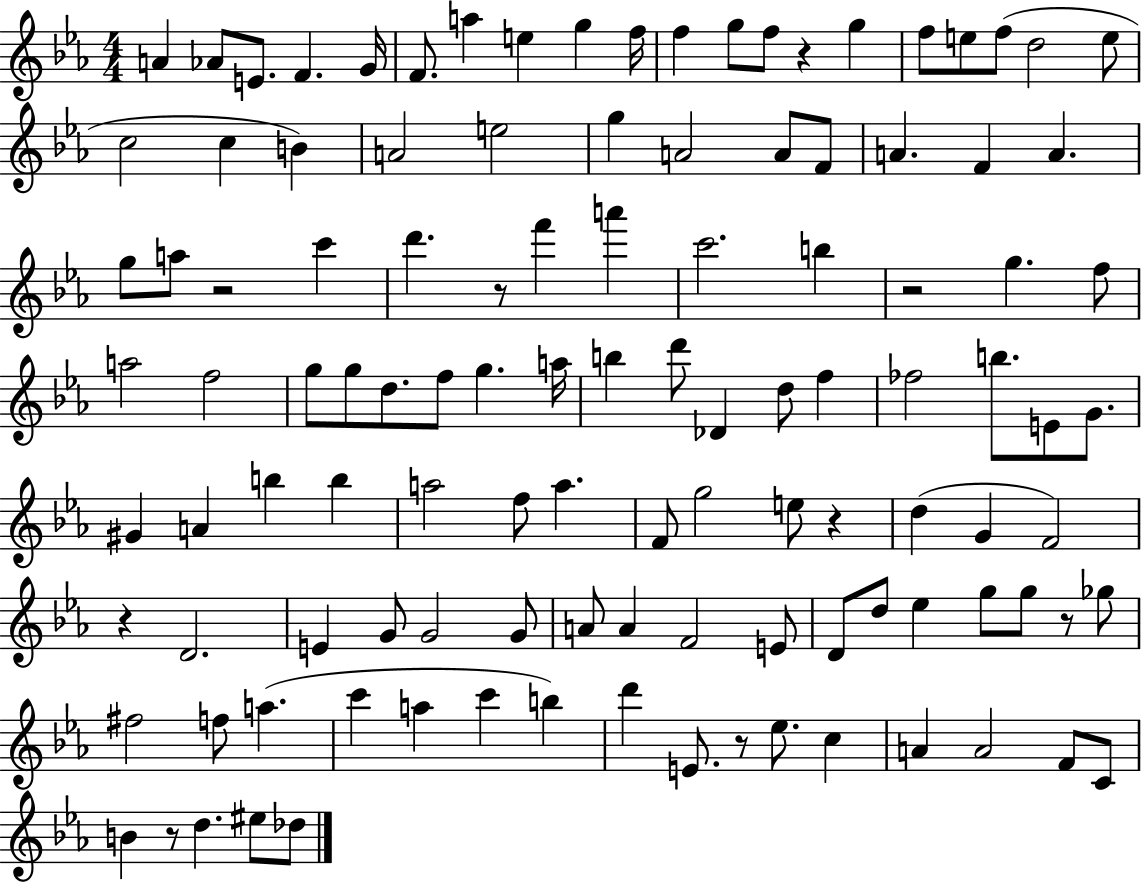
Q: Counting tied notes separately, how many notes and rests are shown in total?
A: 114